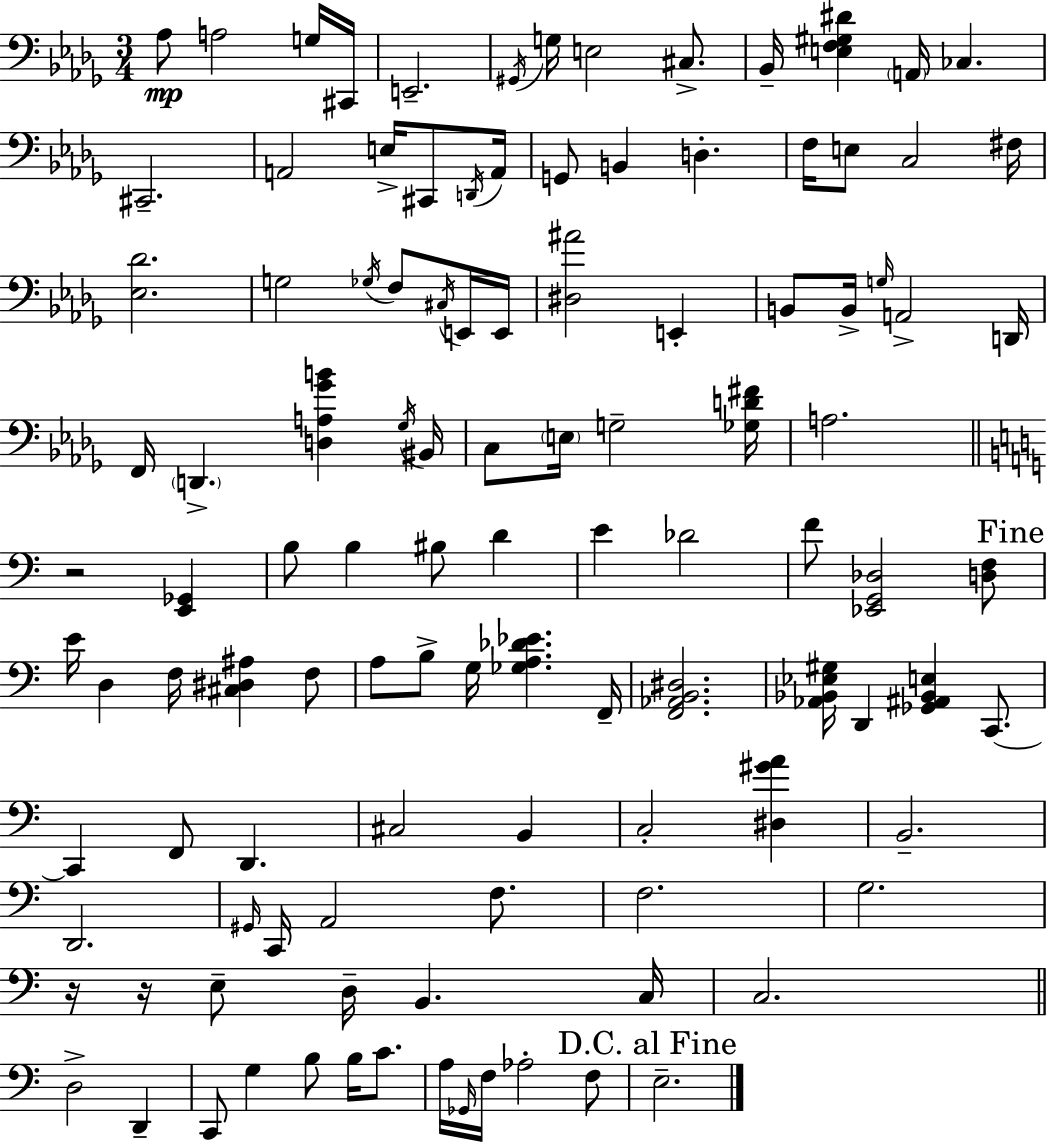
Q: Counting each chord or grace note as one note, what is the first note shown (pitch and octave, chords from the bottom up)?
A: Ab3